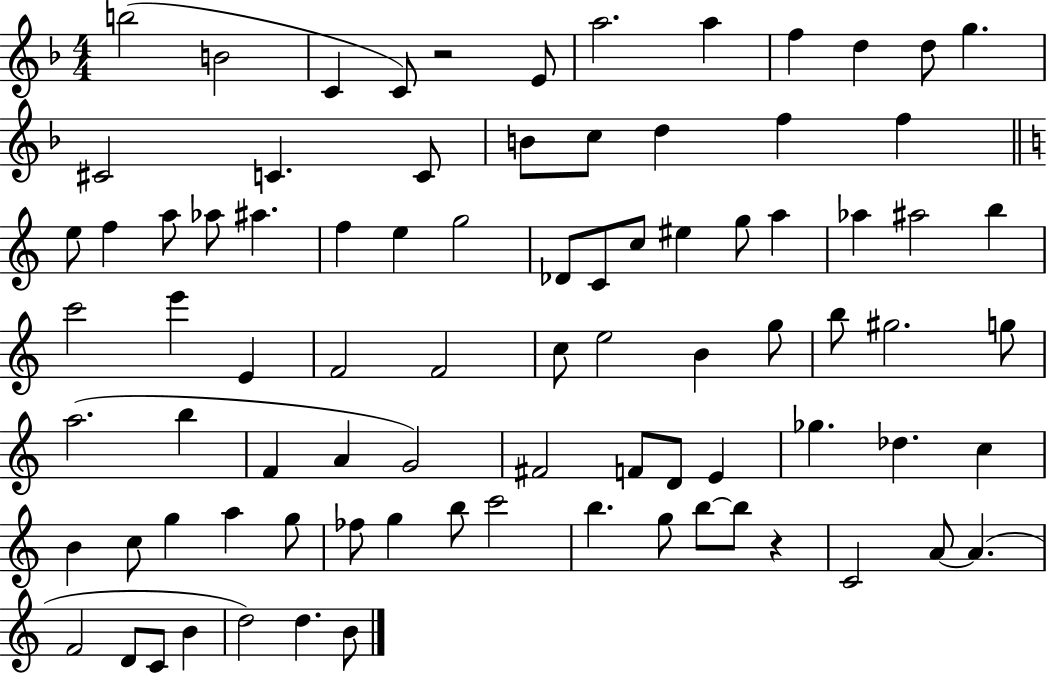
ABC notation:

X:1
T:
M:4/4
L:1/8
K:F
(=b4 =B4 | C2 C) z4 E | a6 a2 | f2 d2 d g3 |
^C4 =C3 =C | =B c d2 f2 f2 ||
K:Am
e f2 a _a ^a3 | f2 e2 g4 | _D C c ^e2 g a2 | _a2 ^a4 b2 |
c'4 e'2 E2 | F4 F4 | c e4 B2 g | b ^g6 =g |
(a6 b2 | F2 A2 G4) | ^F4 =F D E2 | _g3 _d3 c2 |
B2 c g2 a2 g | _f g2 b c'4 | b3 g b- b z2 | C4 A- (A3 |
F4 D C B2 | d4) d3 B |]